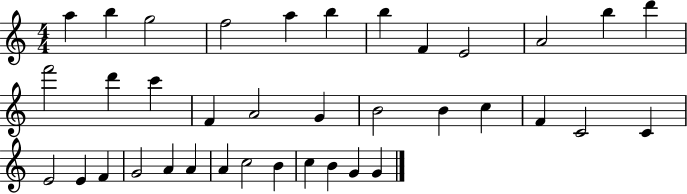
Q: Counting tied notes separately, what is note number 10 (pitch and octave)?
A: A4